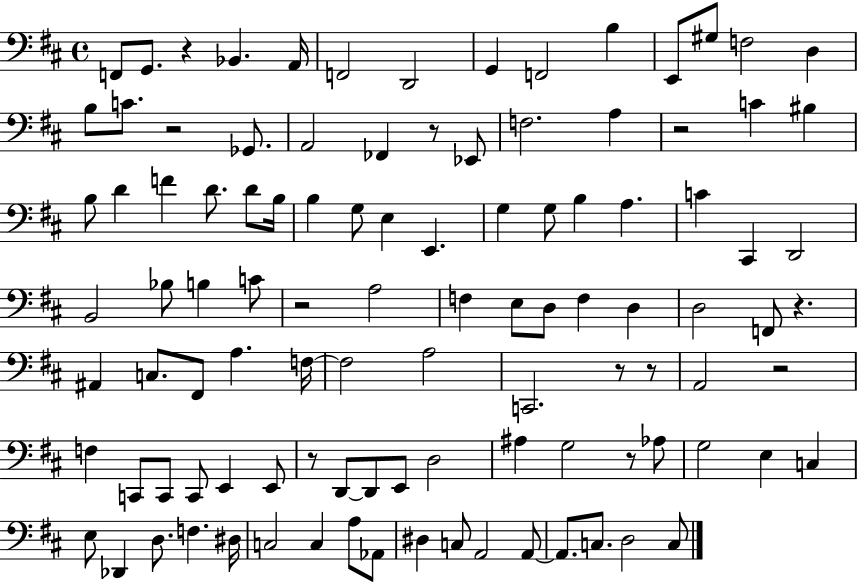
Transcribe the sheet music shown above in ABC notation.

X:1
T:
M:C
L:1/8
K:D clef=bass
=F,, G,,3/2 z2 _B,,3 A,,/2 | =F,,4 D,,4 | G,,2 =F,,4 B,2 | E,, ^G, =F,4 D,2 |
B, =C3/2 z4 _G,,3/2 | A,,4 _F,,2 z _E,, | =F,6 A,2 | z4 =C2 ^B,2 |
B, D2 =F2 D3/2 D B,/2 | B,2 G, E,2 E,,3 | G,2 G, B,2 A,3 | =C2 ^C,,2 D,,4 |
B,,4 _B, =B,2 =C | z4 A,4 | =F,2 E, D, =F,2 D,2 | D,4 =F,, z3 |
^A,,2 =C,3/2 F,, =A,3 =F,/2- | =F,4 A,4 | =C,,6 z z | A,,4 z4 |
=F,2 =C,, =C,, =C,, E,,2 E,, | z D,,- D,, E,, D,4 | ^A,2 G,4 z _A, | G,4 E,2 =C,2 |
E, _D,,2 =D,3/2 =F,3 ^D,/2 | =C,4 =C,2 A, _A,, | ^D,2 =C, A,,4 A,,- | A,,3/2 =C,3/2 D,4 =C, |]